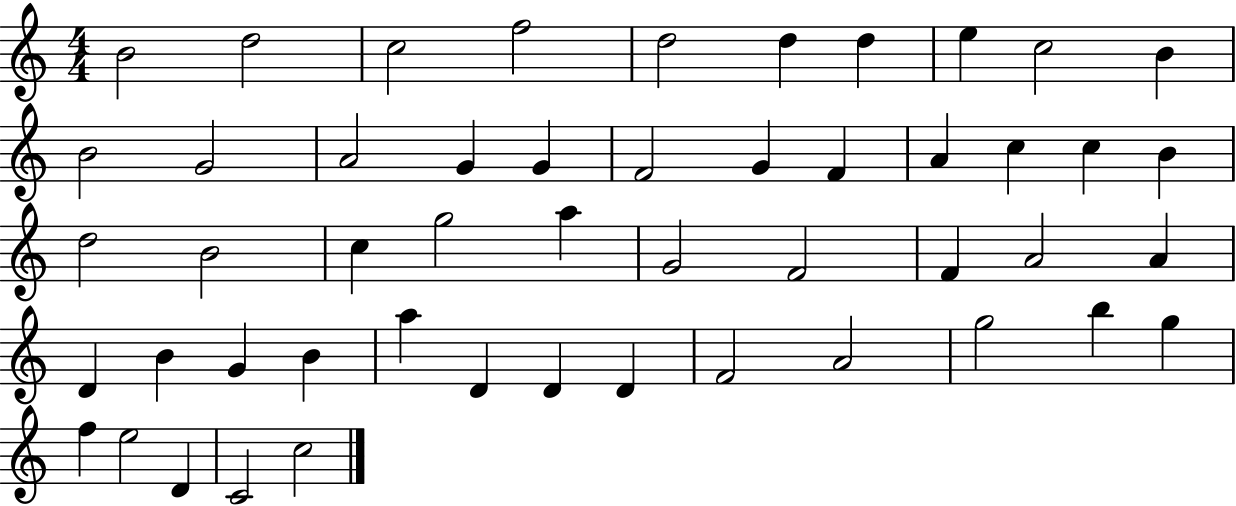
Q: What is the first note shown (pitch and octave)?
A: B4